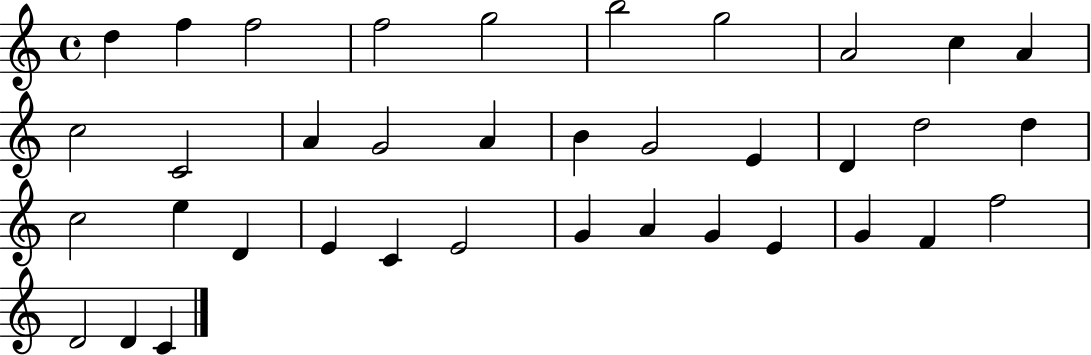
X:1
T:
M:C
L:1/8
K:C
d2 f2 f4 | f4 g4 | b4 g4 | A4 c2 A2 |
c4 C4 | A2 G4 A2 | B2 G4 E2 | D2 d4 d2 |
c4 e2 D2 | E2 C2 E4 | G2 A2 G2 E2 | G2 F2 f4 |
D4 D2 C2 |]